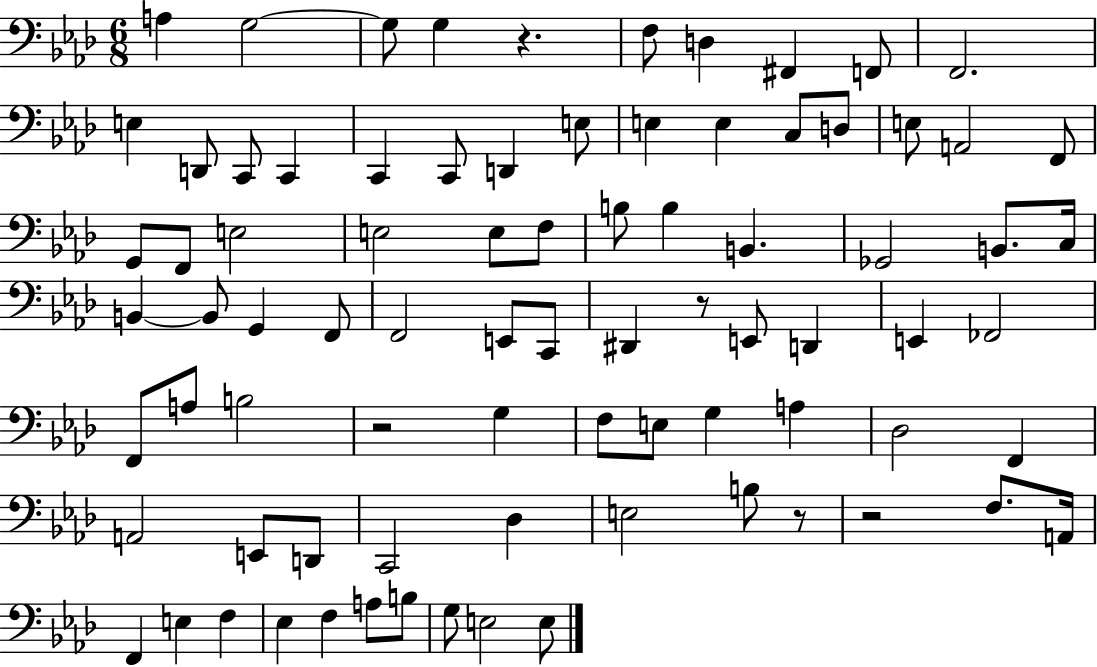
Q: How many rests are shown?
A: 5